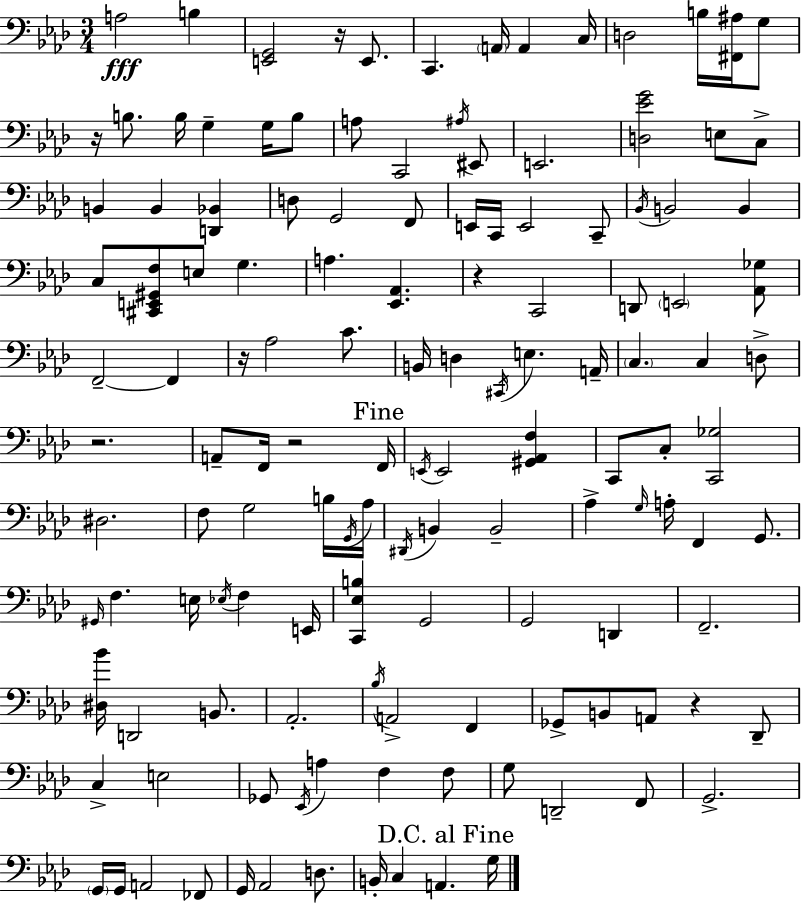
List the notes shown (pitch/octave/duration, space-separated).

A3/h B3/q [E2,G2]/h R/s E2/e. C2/q. A2/s A2/q C3/s D3/h B3/s [F#2,A#3]/s G3/e R/s B3/e. B3/s G3/q G3/s B3/e A3/e C2/h {A#3/s} E#2/e E2/h. [D3,Eb4,G4]/h E3/e C3/e B2/q B2/q [D2,Bb2]/q D3/e G2/h F2/e E2/s C2/s E2/h C2/e {Bb2/s} B2/h B2/q C3/e [C#2,E2,G#2,F3]/e E3/e G3/q. A3/q. [Eb2,Ab2]/q. R/q C2/h D2/e E2/h [Ab2,Gb3]/e F2/h F2/q R/s Ab3/h C4/e. B2/s D3/q {C#2/s} E3/q. A2/s C3/q. C3/q D3/e R/h. A2/e F2/s R/h F2/s {E2/s} E2/h [G#2,Ab2,F3]/q C2/e C3/e [C2,Gb3]/h D#3/h. F3/e G3/h B3/s {G2/s} Ab3/s {D#2/s} B2/q B2/h Ab3/q {G3/s} A3/s F2/q G2/e. {G#2/s} F3/q. E3/s {Eb3/s} F3/q E2/s [C2,Eb3,B3]/q G2/h G2/h D2/q F2/h. [D#3,Bb4]/s D2/h B2/e. Ab2/h. {Bb3/s} A2/h F2/q Gb2/e B2/e A2/e R/q Db2/e C3/q E3/h Gb2/e {Eb2/s} A3/q F3/q F3/e G3/e D2/h F2/e G2/h. G2/s G2/s A2/h Fb2/e G2/s Ab2/h D3/e. B2/s C3/q A2/q. G3/s